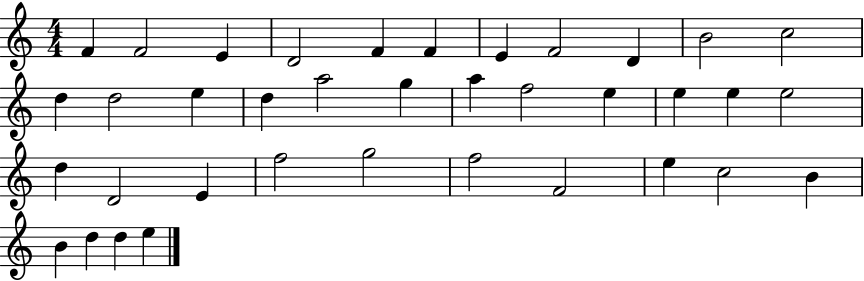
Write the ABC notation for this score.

X:1
T:
M:4/4
L:1/8
K:C
F2 F4 E2 | D4 F2 F2 | E2 F4 D2 | B4 c4 |
d2 d4 e2 | d2 a4 g2 | a2 f4 e2 | e2 e2 e4 |
d2 D4 E2 | f4 g4 | f4 F4 | e2 c4 B2 |
B2 d2 d2 e2 |]